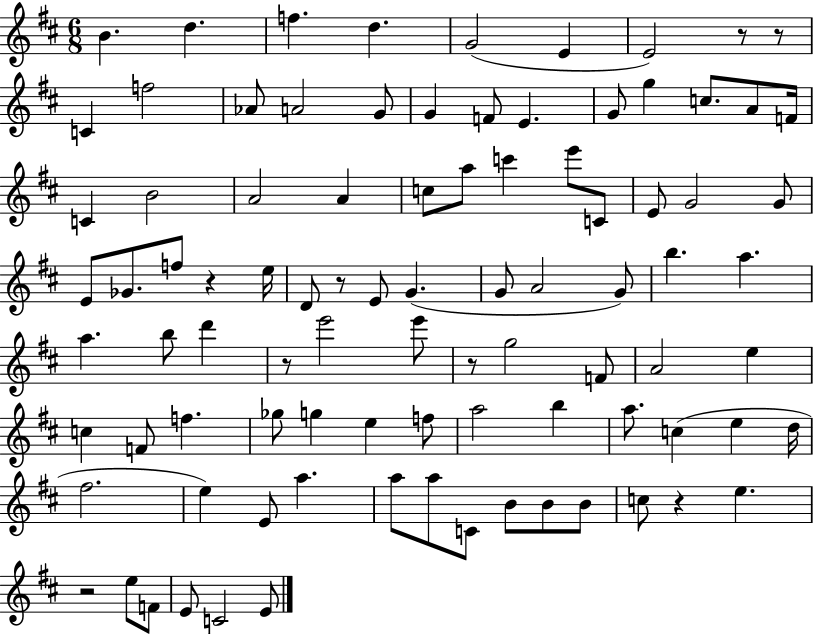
{
  \clef treble
  \numericTimeSignature
  \time 6/8
  \key d \major
  b'4. d''4. | f''4. d''4. | g'2( e'4 | e'2) r8 r8 | \break c'4 f''2 | aes'8 a'2 g'8 | g'4 f'8 e'4. | g'8 g''4 c''8. a'8 f'16 | \break c'4 b'2 | a'2 a'4 | c''8 a''8 c'''4 e'''8 c'8 | e'8 g'2 g'8 | \break e'8 ges'8. f''8 r4 e''16 | d'8 r8 e'8 g'4.( | g'8 a'2 g'8) | b''4. a''4. | \break a''4. b''8 d'''4 | r8 e'''2 e'''8 | r8 g''2 f'8 | a'2 e''4 | \break c''4 f'8 f''4. | ges''8 g''4 e''4 f''8 | a''2 b''4 | a''8. c''4( e''4 d''16 | \break fis''2. | e''4) e'8 a''4. | a''8 a''8 c'8 b'8 b'8 b'8 | c''8 r4 e''4. | \break r2 e''8 f'8 | e'8 c'2 e'8 | \bar "|."
}